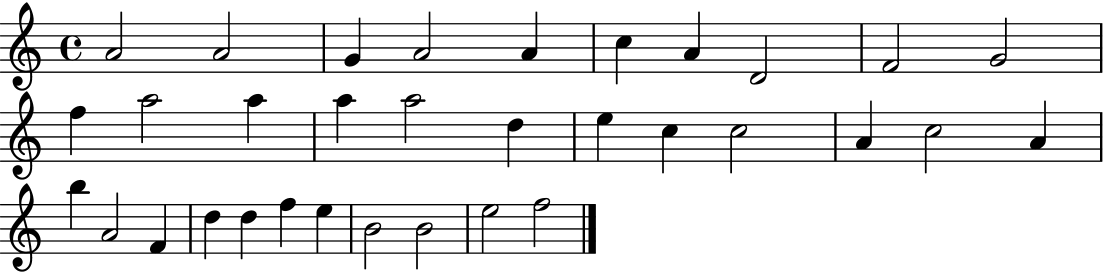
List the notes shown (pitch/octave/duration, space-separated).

A4/h A4/h G4/q A4/h A4/q C5/q A4/q D4/h F4/h G4/h F5/q A5/h A5/q A5/q A5/h D5/q E5/q C5/q C5/h A4/q C5/h A4/q B5/q A4/h F4/q D5/q D5/q F5/q E5/q B4/h B4/h E5/h F5/h